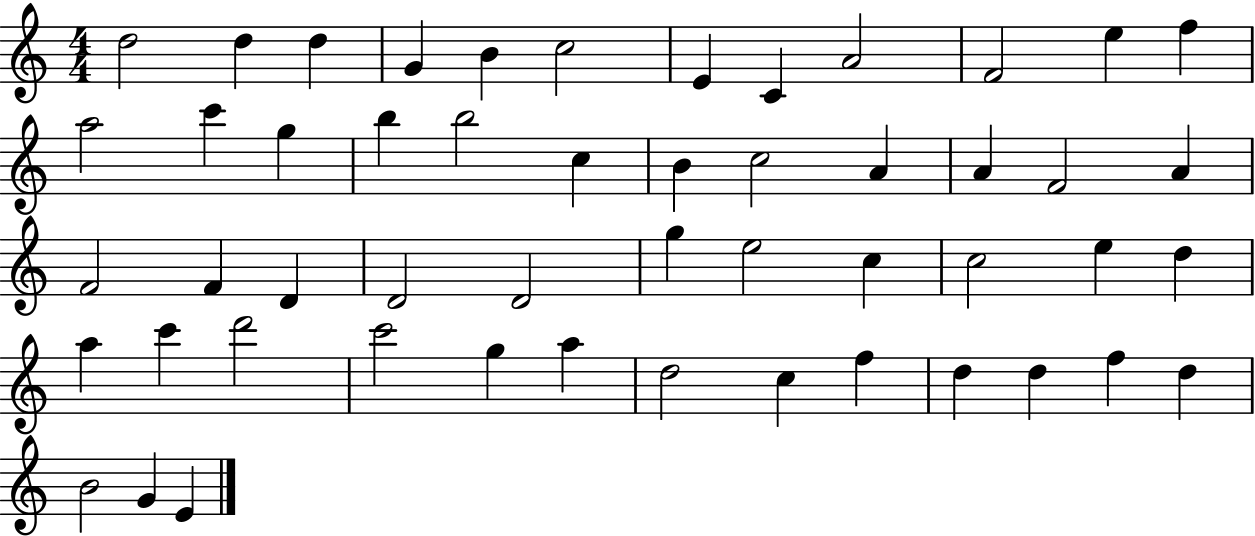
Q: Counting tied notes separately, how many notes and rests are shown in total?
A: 51